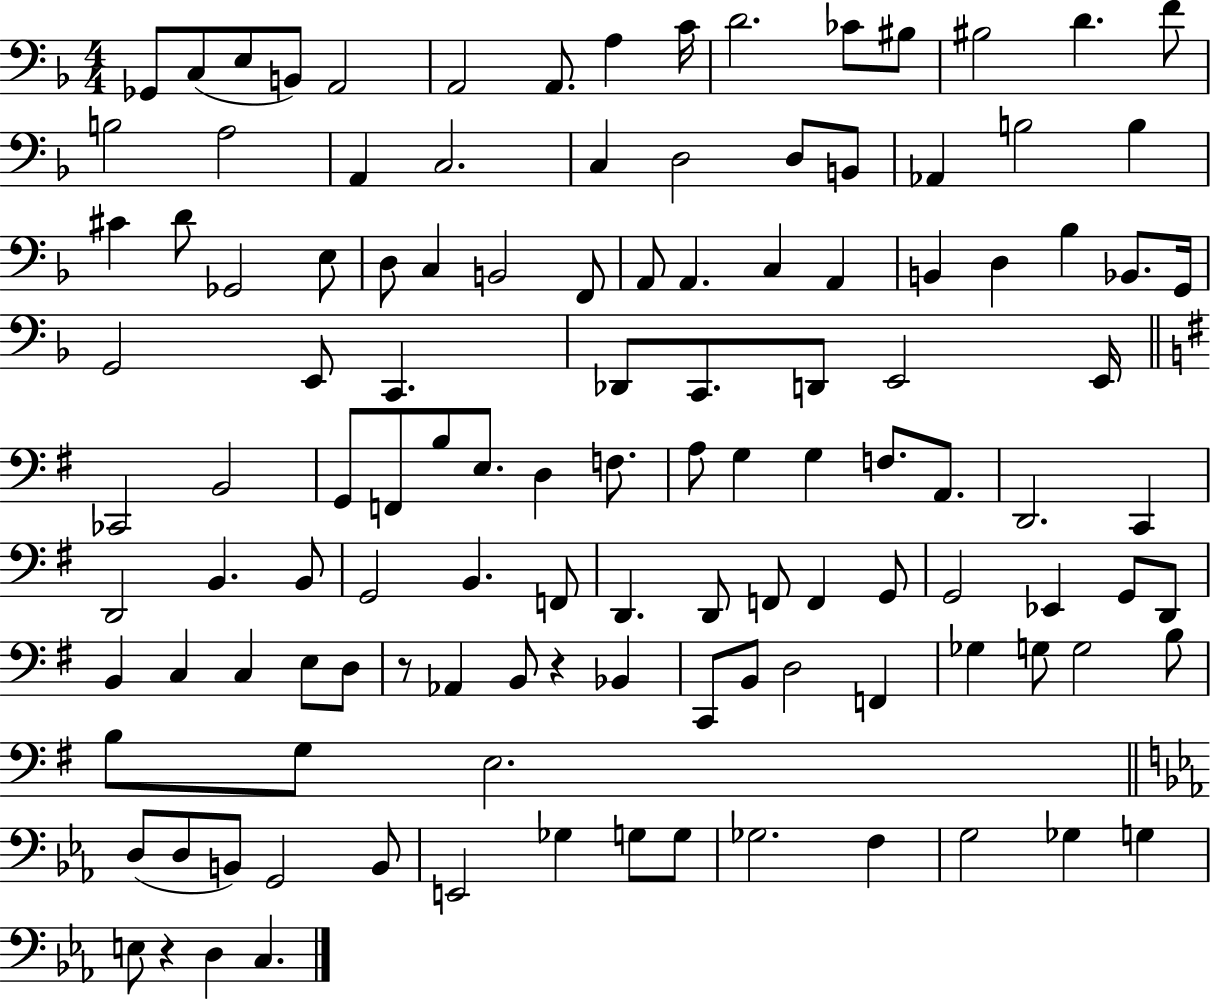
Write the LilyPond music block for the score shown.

{
  \clef bass
  \numericTimeSignature
  \time 4/4
  \key f \major
  ges,8 c8( e8 b,8) a,2 | a,2 a,8. a4 c'16 | d'2. ces'8 bis8 | bis2 d'4. f'8 | \break b2 a2 | a,4 c2. | c4 d2 d8 b,8 | aes,4 b2 b4 | \break cis'4 d'8 ges,2 e8 | d8 c4 b,2 f,8 | a,8 a,4. c4 a,4 | b,4 d4 bes4 bes,8. g,16 | \break g,2 e,8 c,4. | des,8 c,8. d,8 e,2 e,16 | \bar "||" \break \key e \minor ces,2 b,2 | g,8 f,8 b8 e8. d4 f8. | a8 g4 g4 f8. a,8. | d,2. c,4 | \break d,2 b,4. b,8 | g,2 b,4. f,8 | d,4. d,8 f,8 f,4 g,8 | g,2 ees,4 g,8 d,8 | \break b,4 c4 c4 e8 d8 | r8 aes,4 b,8 r4 bes,4 | c,8 b,8 d2 f,4 | ges4 g8 g2 b8 | \break b8 g8 e2. | \bar "||" \break \key c \minor d8( d8 b,8) g,2 b,8 | e,2 ges4 g8 g8 | ges2. f4 | g2 ges4 g4 | \break e8 r4 d4 c4. | \bar "|."
}